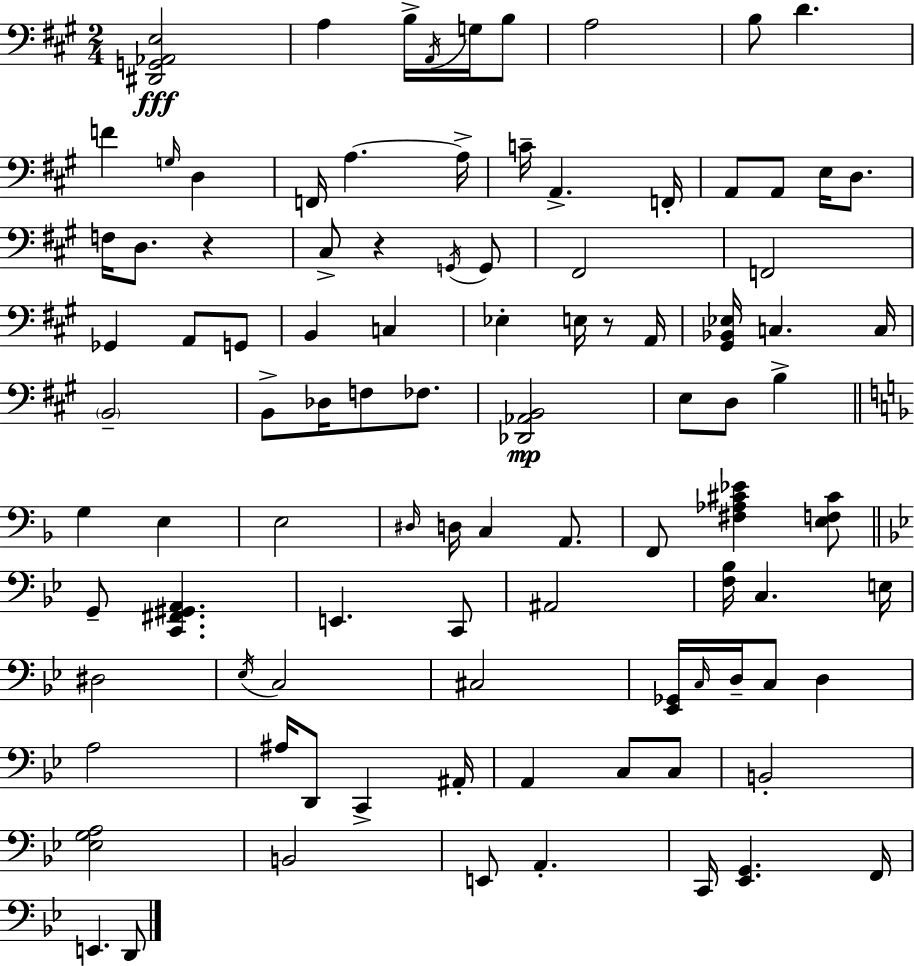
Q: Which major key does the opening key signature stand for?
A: A major